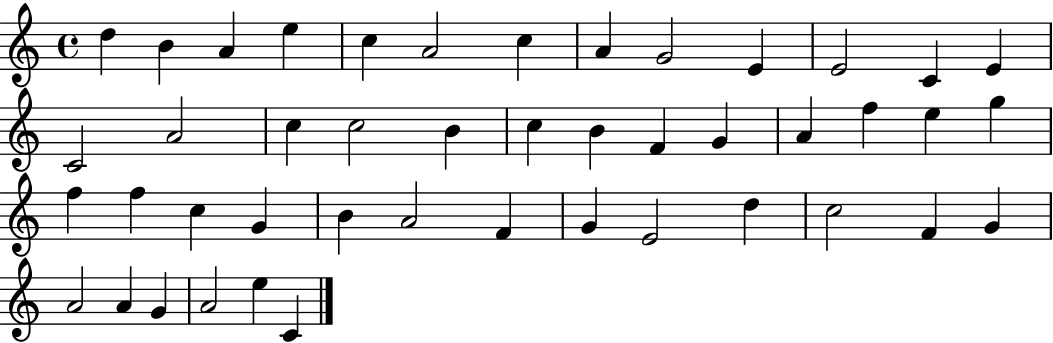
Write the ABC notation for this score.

X:1
T:
M:C
L:1/8
K:C
d2 B2 A2 e2 | c2 A4 c2 | A2 G4 E2 | E4 C2 E2 |
C4 A4 | c2 c4 B2 | c2 B2 F2 G2 | A2 f2 e2 g2 |
f2 f2 c2 G2 | B2 A4 F2 | G2 E4 d2 | c4 F2 G2 |
A4 A2 G2 | A4 e2 C2 |]